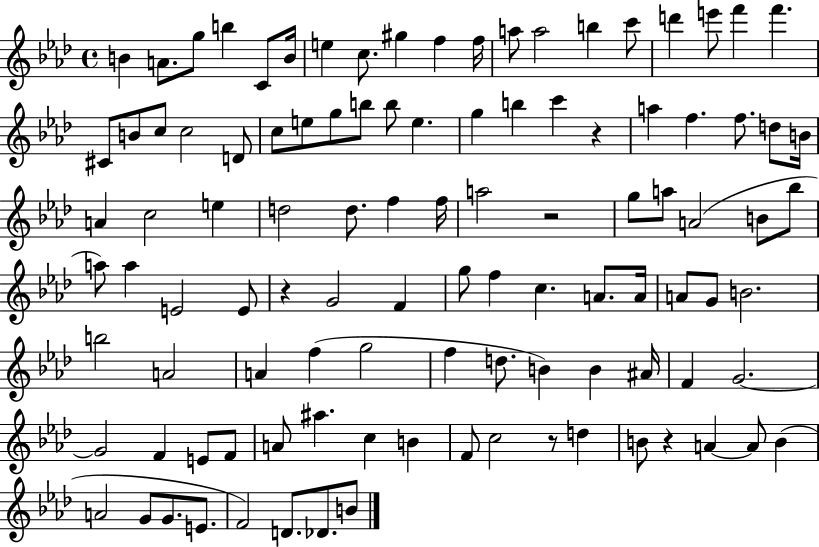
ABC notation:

X:1
T:
M:C
L:1/8
K:Ab
=B2 =A3/2 g =b2 C =B/2 | =e2 c3/2 ^g2 f2 f/2 | =a =a4 =b2 c' | =d'2 =e' f'2 f'3 |
^C =B =c =c4 =D | c =e g =b =b =e3 | g2 =b2 c'2 z2 | =a2 f3 f3/2 =d =B/2 |
=A2 c4 =e2 | =d4 =d3/2 f2 f/2 | =a4 z4 | g =a (=A4 =B _b |
=a) =a2 =E4 =E | z2 G4 F2 | g f2 c3 =A3/2 =A/2 | =A G =B6 |
=b4 =A4 | =A2 (f2 g4 | f2 =d3/2 =B2) =B2 ^A/2 | F2 G6- |
G4 F2 =E F | =A ^a3 c2 =B2 | F c4 z =d2 | =B z2 =A2- =A (=B2 |
=A4 G G3/2 =E3/2 | F4) =D3/2 _D3/2 =B |]